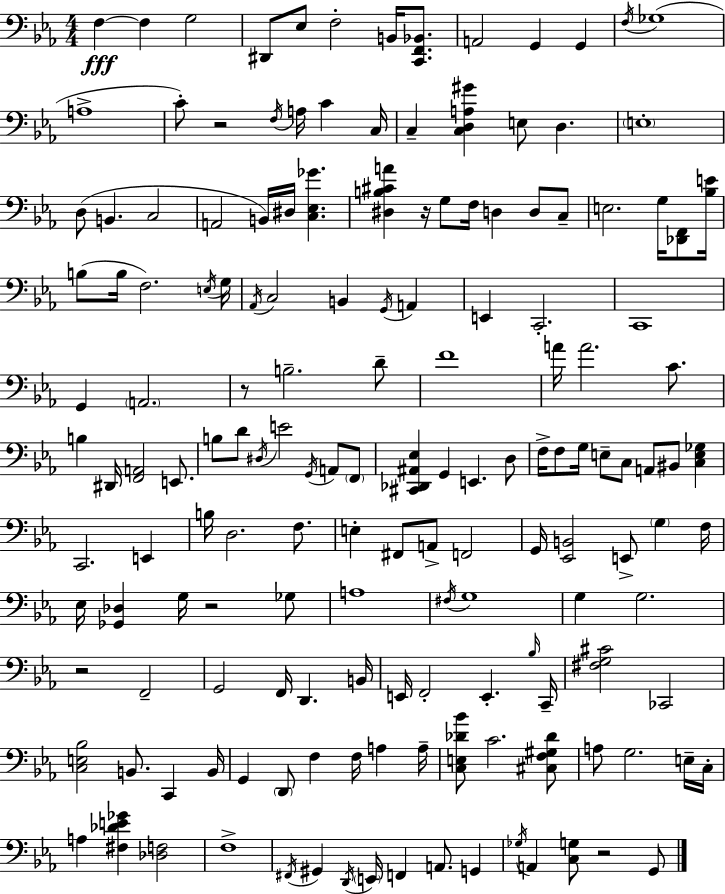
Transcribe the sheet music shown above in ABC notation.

X:1
T:
M:4/4
L:1/8
K:Eb clef=bass
!fff!F,2- F,2 G,4 | ^D,, E, .F,4 =B,,/2 [C,,F,,_B,,]3/2 | =A,,4 G,,2 G,,2 | {/F,/2} (_G,8 |
!accent!=A,8 | .C) z4 {/F,/2} =A,/2 C2 C,/2 | !tenuto!C,2 [C,D,=A,^G]2 =E, D,3 | .=E,8 |
(D, =B,,3 C,4 | =A,,4 =B,,/2) ^D,/2 [C,E,_G]3 | [^D,=B,^C=A]2 z/2 G, F,/2 =D,2 =D, !tenuto!=C, | =E,6 G,/2 [_D,,F,,] [B,=E]/2 |
(=B, =B,/2 F,6) {/=E,/2} G,/2 | {/A,,/2} C,4 =B,,2 {/G,,/2} =A,,2 | =E,,2 .C,,6 | C,,8 |
G,,2 =A,,6 | z !tenuto!=B,6 !tenuto!D | F8 | =A/2 =A6 C3/2 |
=B,2 ^D,,/2 [F,,=A,,]4 =E,,3/2 | =B, D {/^D,/2} =E4 {/G,,/2} =A,, F,, | [^C,,_D,,^A,,E,]2 G,,2 =E,,3 =D, | !accent!F,/2 F, G,/2 !tenuto!=E, C, =A,, ^B,, [C,=E,_G,]2 |
C,,6 =E,,2 | =B,/2 D,6 F,3/2 | .=E,2 ^F,, !accent!=A,, =F,,4 | G,,/2 [E,,=B,,]4 !accent!=E,, G,2 F,/2 |
E,/2 [_G,,_D,]2 =G,/2 z4 _G, | =A,8 | {/^F,/2} G,8 | G,2 G,6 |
z4 !tenuto!F,,4 | G,,4 F,,/2 D,,3 =B,,/2 | =E,,/2 .F,,4 .=E,,3 {B,/2} !tenuto!C,,/2 | [^F,G,^C]4 _C,,4 |
[C,=E,B,]4 =B,,3/2 C,,2 =B,,/2 | G,,2 D,, F,2 F,/2 =A,2 !tenuto!=A,/2 | [C,=E,_DB] C6 [^C,F,^G,_D] | =A, G,6 !tenuto!=E,/2 .C,/2 |
=A,2 [^F,_D=E_G]2 [_D,=F,]4 | !accent!F,8 | {/^F,,/2} ^G,,2 {/D,,/2} =E,,/2 =F,,2 =A,,3/2 =G,,2 | {/_G,/2} =A,,2 [C,=G,] z4 =G,, |]